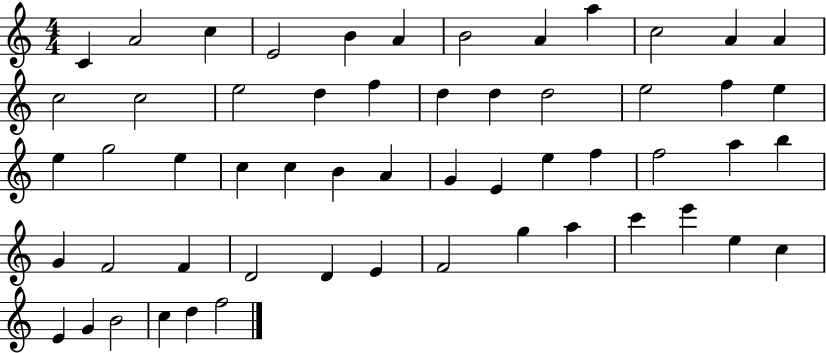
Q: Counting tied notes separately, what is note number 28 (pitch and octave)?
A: C5